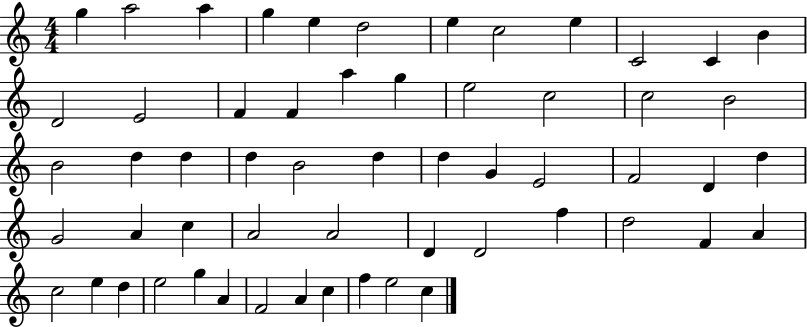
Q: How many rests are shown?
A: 0